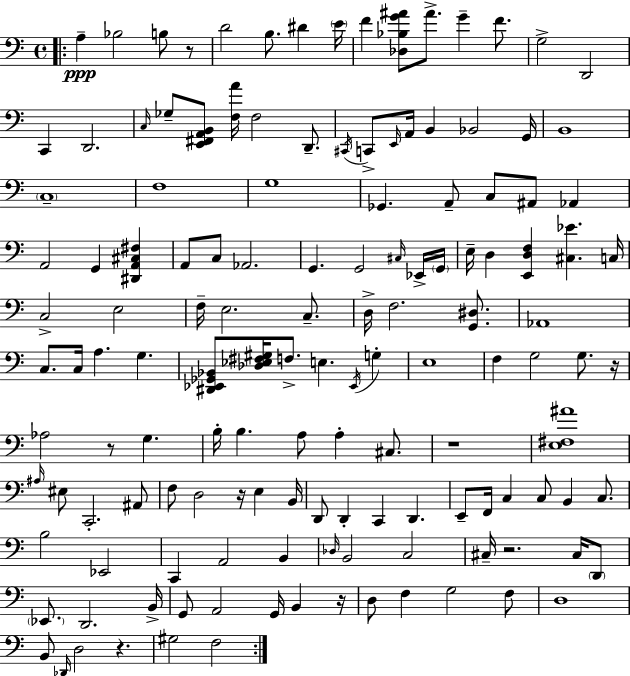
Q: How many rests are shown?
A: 8